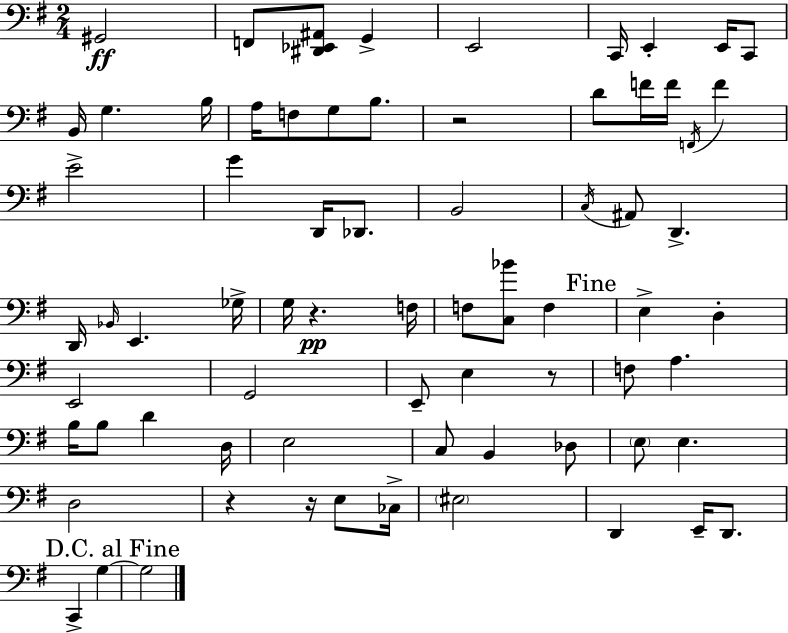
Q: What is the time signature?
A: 2/4